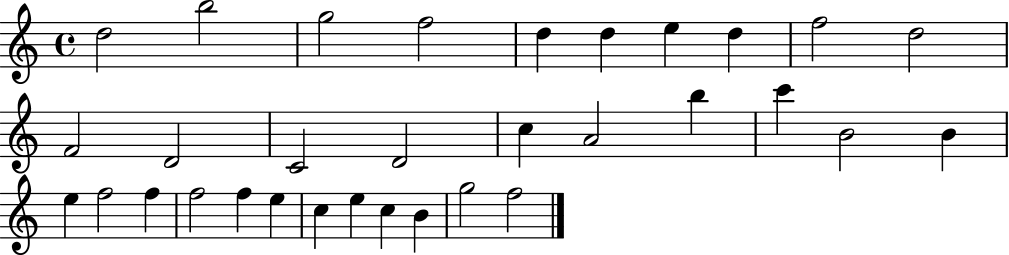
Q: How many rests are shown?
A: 0